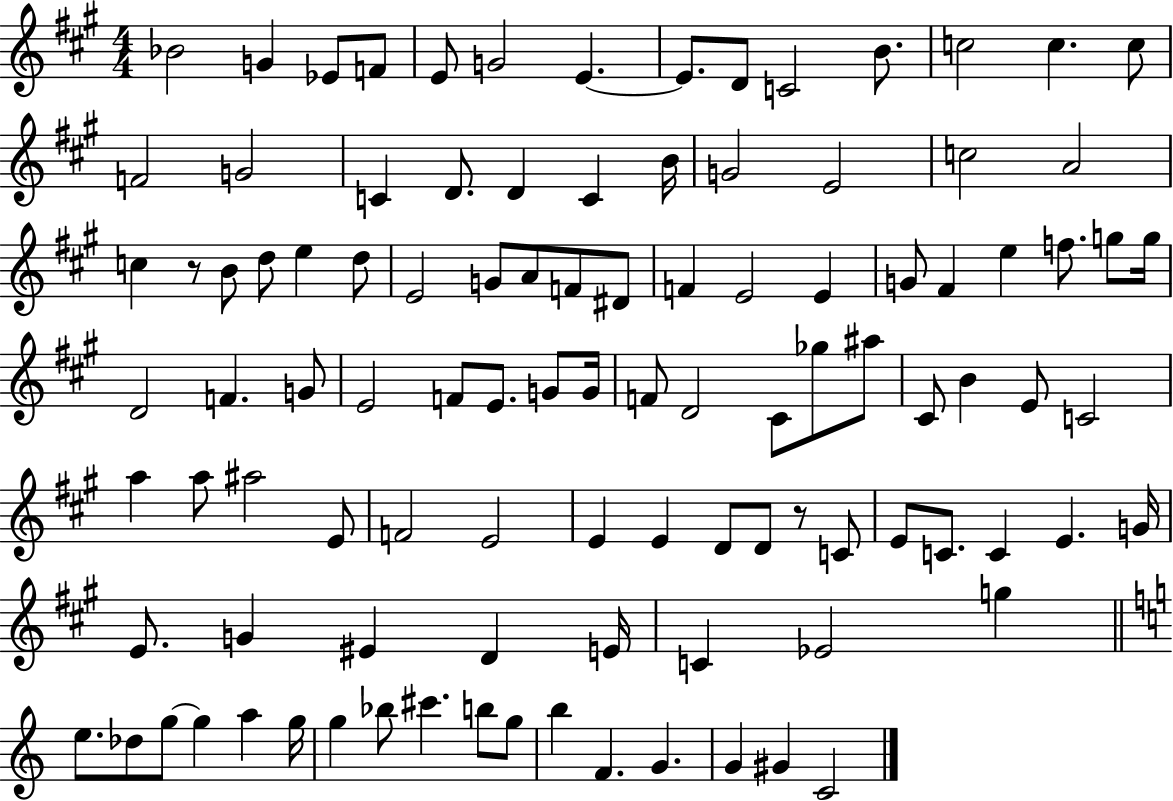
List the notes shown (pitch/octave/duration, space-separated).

Bb4/h G4/q Eb4/e F4/e E4/e G4/h E4/q. E4/e. D4/e C4/h B4/e. C5/h C5/q. C5/e F4/h G4/h C4/q D4/e. D4/q C4/q B4/s G4/h E4/h C5/h A4/h C5/q R/e B4/e D5/e E5/q D5/e E4/h G4/e A4/e F4/e D#4/e F4/q E4/h E4/q G4/e F#4/q E5/q F5/e. G5/e G5/s D4/h F4/q. G4/e E4/h F4/e E4/e. G4/e G4/s F4/e D4/h C#4/e Gb5/e A#5/e C#4/e B4/q E4/e C4/h A5/q A5/e A#5/h E4/e F4/h E4/h E4/q E4/q D4/e D4/e R/e C4/e E4/e C4/e. C4/q E4/q. G4/s E4/e. G4/q E#4/q D4/q E4/s C4/q Eb4/h G5/q E5/e. Db5/e G5/e G5/q A5/q G5/s G5/q Bb5/e C#6/q. B5/e G5/e B5/q F4/q. G4/q. G4/q G#4/q C4/h